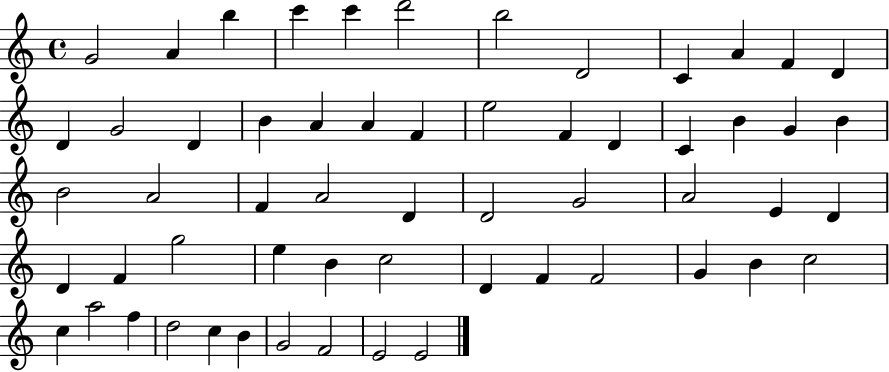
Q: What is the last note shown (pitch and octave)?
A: E4